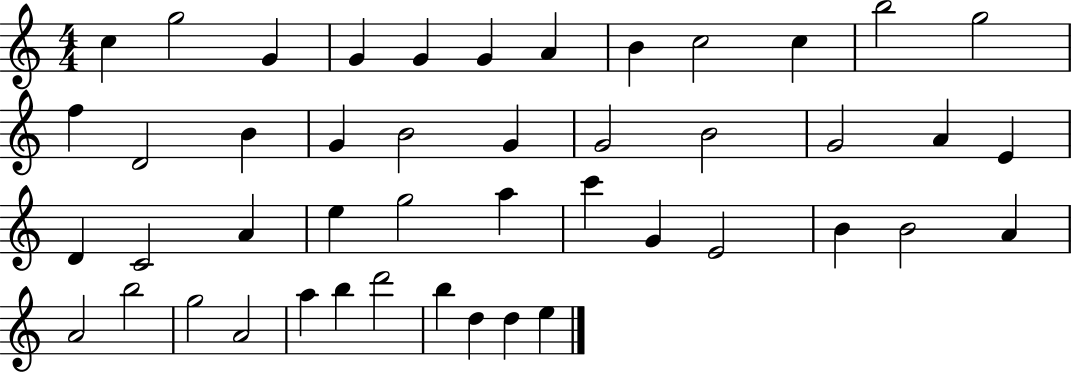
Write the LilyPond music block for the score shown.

{
  \clef treble
  \numericTimeSignature
  \time 4/4
  \key c \major
  c''4 g''2 g'4 | g'4 g'4 g'4 a'4 | b'4 c''2 c''4 | b''2 g''2 | \break f''4 d'2 b'4 | g'4 b'2 g'4 | g'2 b'2 | g'2 a'4 e'4 | \break d'4 c'2 a'4 | e''4 g''2 a''4 | c'''4 g'4 e'2 | b'4 b'2 a'4 | \break a'2 b''2 | g''2 a'2 | a''4 b''4 d'''2 | b''4 d''4 d''4 e''4 | \break \bar "|."
}